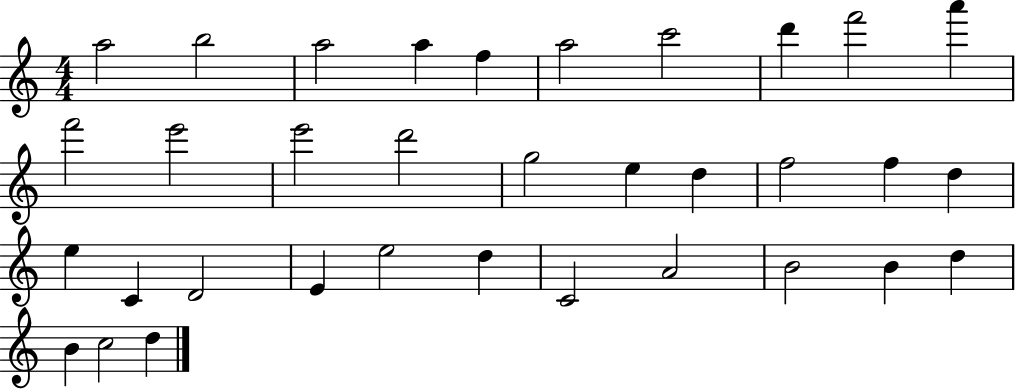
{
  \clef treble
  \numericTimeSignature
  \time 4/4
  \key c \major
  a''2 b''2 | a''2 a''4 f''4 | a''2 c'''2 | d'''4 f'''2 a'''4 | \break f'''2 e'''2 | e'''2 d'''2 | g''2 e''4 d''4 | f''2 f''4 d''4 | \break e''4 c'4 d'2 | e'4 e''2 d''4 | c'2 a'2 | b'2 b'4 d''4 | \break b'4 c''2 d''4 | \bar "|."
}